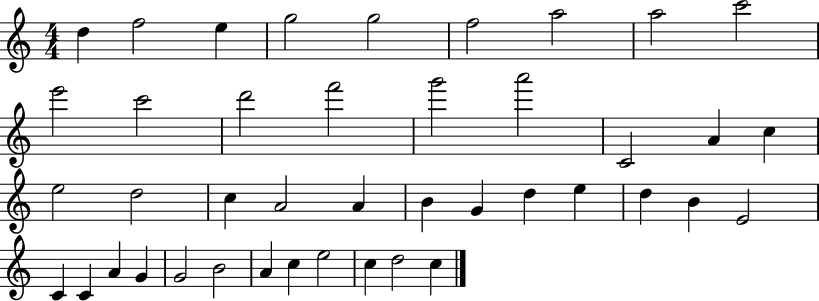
D5/q F5/h E5/q G5/h G5/h F5/h A5/h A5/h C6/h E6/h C6/h D6/h F6/h G6/h A6/h C4/h A4/q C5/q E5/h D5/h C5/q A4/h A4/q B4/q G4/q D5/q E5/q D5/q B4/q E4/h C4/q C4/q A4/q G4/q G4/h B4/h A4/q C5/q E5/h C5/q D5/h C5/q